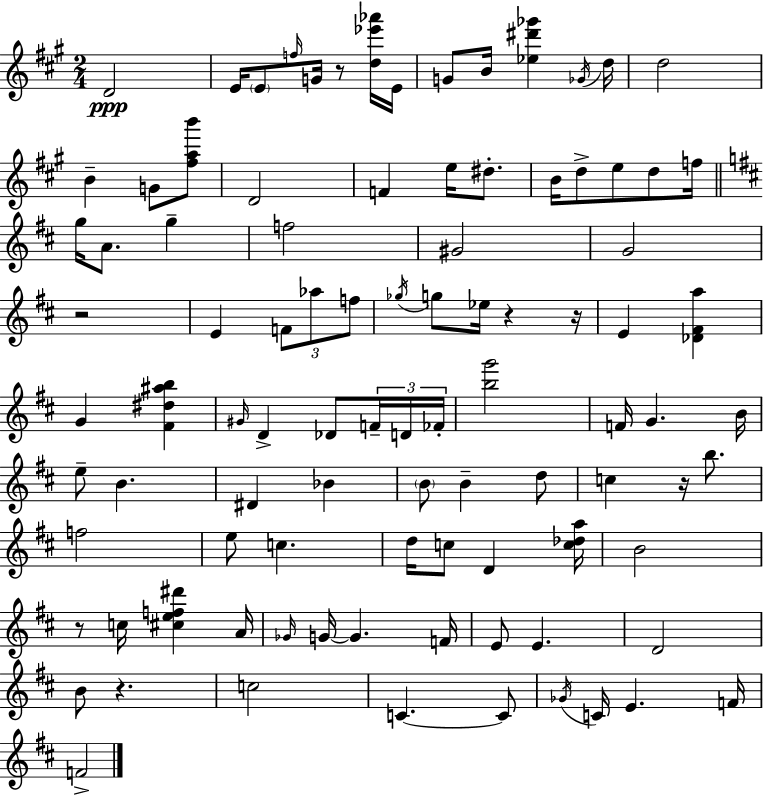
{
  \clef treble
  \numericTimeSignature
  \time 2/4
  \key a \major
  d'2\ppp | e'16 \parenthesize e'8 \grace { f''16 } g'16 r8 <d'' ees''' aes'''>16 e'16 | g'8 b'16 <ees'' dis''' ges'''>4 \acciaccatura { ges'16 } d''16 | d''2 | \break b'4-- g'8 <fis'' a'' b'''>8 | d'2 | f'4 e''16 dis''8.-. | b'16 d''8-> e''8 d''8 f''16 | \break \bar "||" \break \key d \major g''16 a'8. g''4-- | f''2 | gis'2 | g'2 | \break r2 | e'4 \tuplet 3/2 { f'8 aes''8 f''8 } | \acciaccatura { ges''16 } g''8 ees''16 r4 r16 | e'4 <des' fis' a''>4 | \break g'4 <fis' dis'' ais'' b''>4 | \grace { gis'16 } d'4-> des'8 \tuplet 3/2 { f'16-- d'16 fes'16-. } | <b'' g'''>2 | f'16 g'4. b'16 | \break e''8-- b'4. | dis'4 bes'4 | \parenthesize b'8 b'4-- d''8 | c''4 r16 b''8. | \break f''2 | e''8 c''4. | d''16 c''8 d'4 <c'' des'' a''>16 | b'2 | \break r8 c''16 <cis'' e'' f'' dis'''>4 a'16 | \grace { ges'16 } g'16~ g'4. f'16 | e'8 e'4. | d'2 | \break b'8 r4. | c''2 | c'4.~ c'8 | \acciaccatura { ges'16 } c'16 e'4. f'16 | \break f'2-> | \bar "|."
}